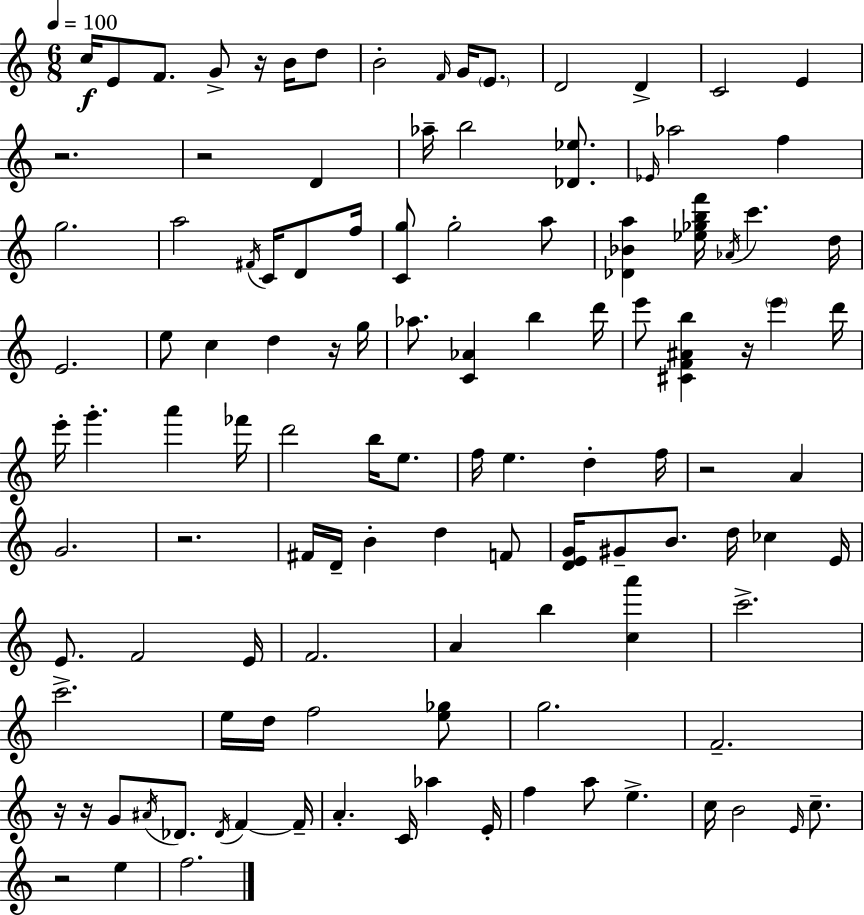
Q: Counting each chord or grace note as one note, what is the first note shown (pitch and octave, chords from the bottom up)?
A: C5